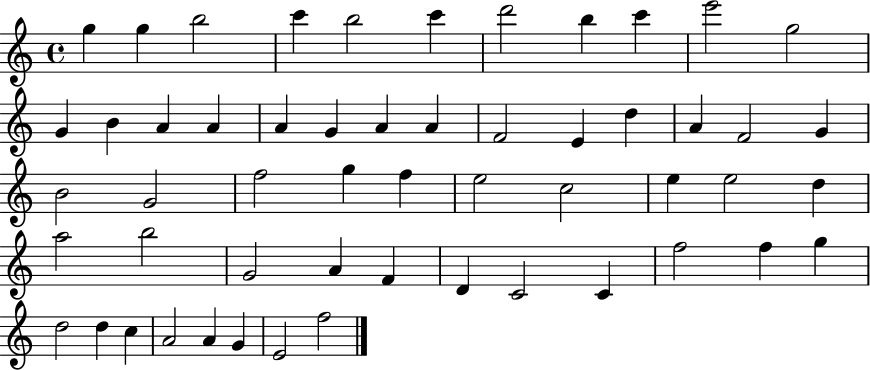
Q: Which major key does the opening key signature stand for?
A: C major